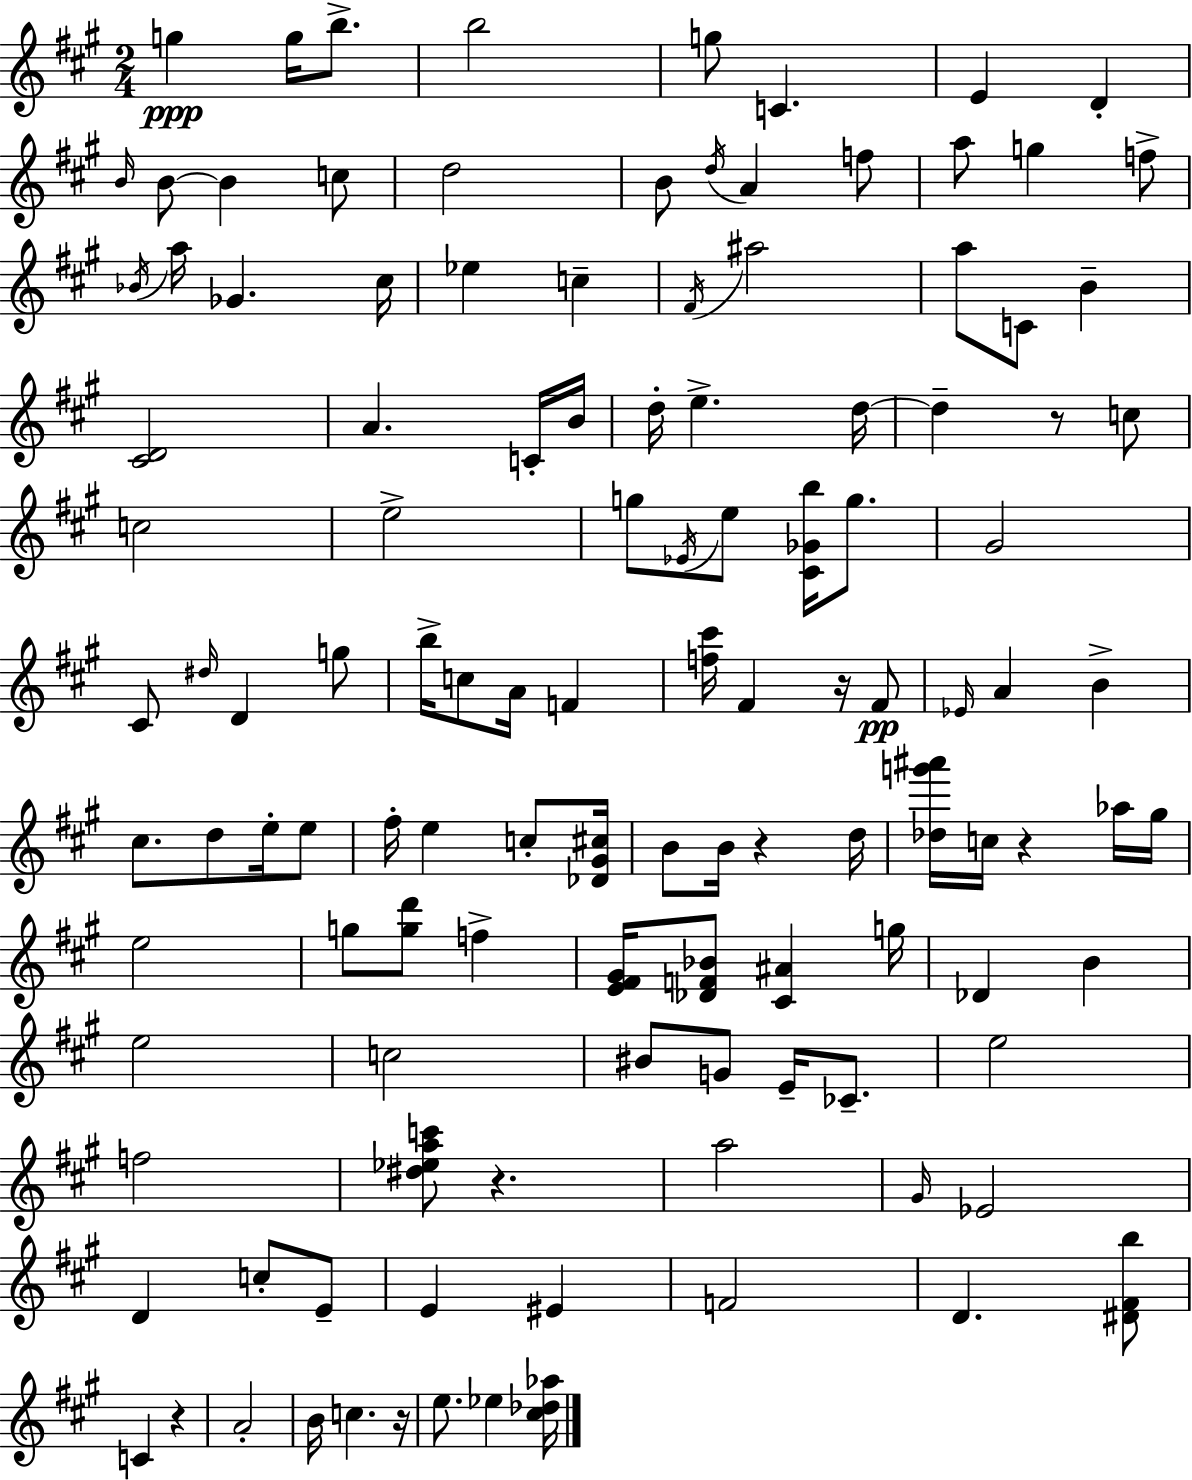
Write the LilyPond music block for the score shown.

{
  \clef treble
  \numericTimeSignature
  \time 2/4
  \key a \major
  g''4\ppp g''16 b''8.-> | b''2 | g''8 c'4. | e'4 d'4-. | \break \grace { b'16 } b'8~ b'4 c''8 | d''2 | b'8 \acciaccatura { d''16 } a'4 f''8 | a''8 g''4 f''8-> | \break \acciaccatura { bes'16 } a''16 ges'4. cis''16 | ees''4 c''4-- | \acciaccatura { fis'16 } ais''2 | a''8 c'8 b'4-- | \break <cis' d'>2 | a'4. c'16-. b'16 | d''16-. e''4.-> d''16~ | d''4-- r8 c''8 | \break c''2 | e''2-> | g''8 \acciaccatura { ees'16 } e''8 <cis' ges' b''>16 g''8. | gis'2 | \break cis'8 \grace { dis''16 } d'4 g''8 | b''16-> c''8 a'16 f'4 | <f'' cis'''>16 fis'4 r16 fis'8\pp | \grace { ees'16 } a'4 b'4-> | \break cis''8. d''8 e''16-. e''8 | fis''16-. e''4 c''8-. <des' gis' cis''>16 | b'8 b'16 r4 d''16 | <des'' g''' ais'''>16 c''16 r4 aes''16 gis''16 | \break e''2 | g''8 <g'' d'''>8 f''4-> | <e' fis' gis'>16 <des' f' bes'>8 <cis' ais'>4 g''16 | des'4 b'4 | \break e''2 | c''2 | bis'8 g'8 e'16-- ces'8.-- | e''2 | \break f''2 | <dis'' ees'' a'' c'''>8 r4. | a''2 | \grace { gis'16 } ees'2 | \break d'4 c''8-. e'8-- | e'4 eis'4 | f'2 | d'4. <dis' fis' b''>8 | \break c'4 r4 | a'2-. | b'16 c''4. r16 | e''8. ees''4 <cis'' des'' aes''>16 | \break \bar "|."
}